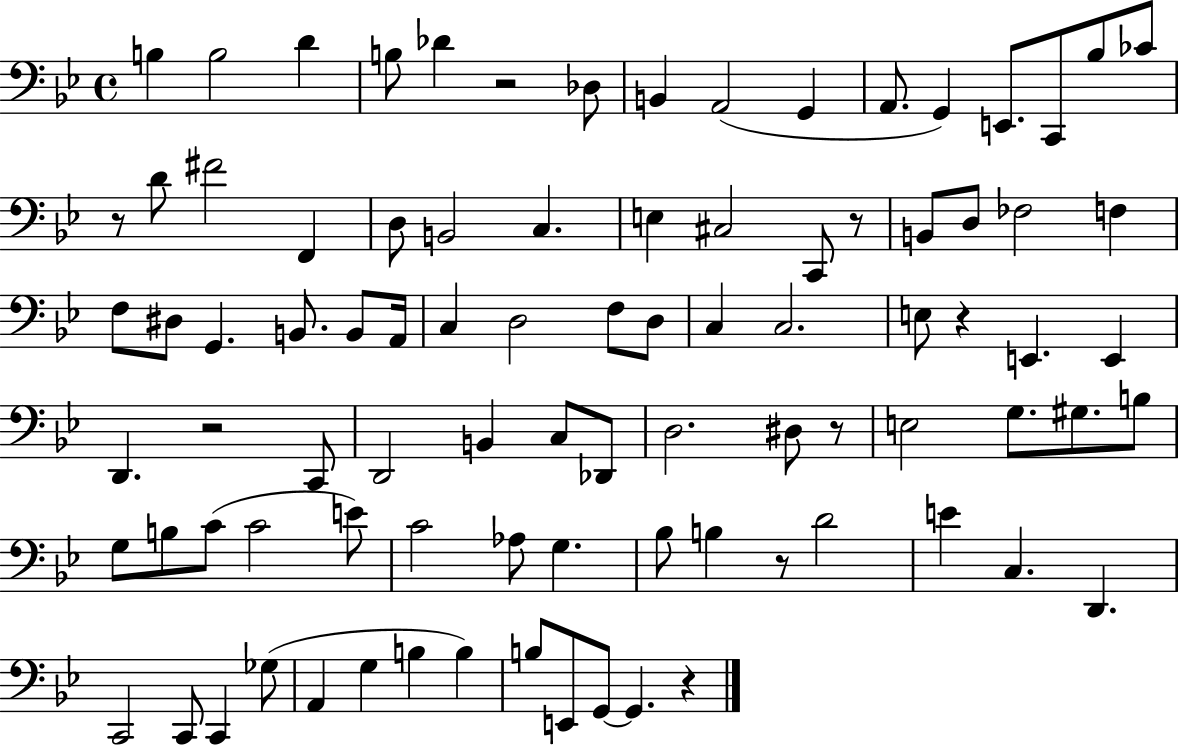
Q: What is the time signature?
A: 4/4